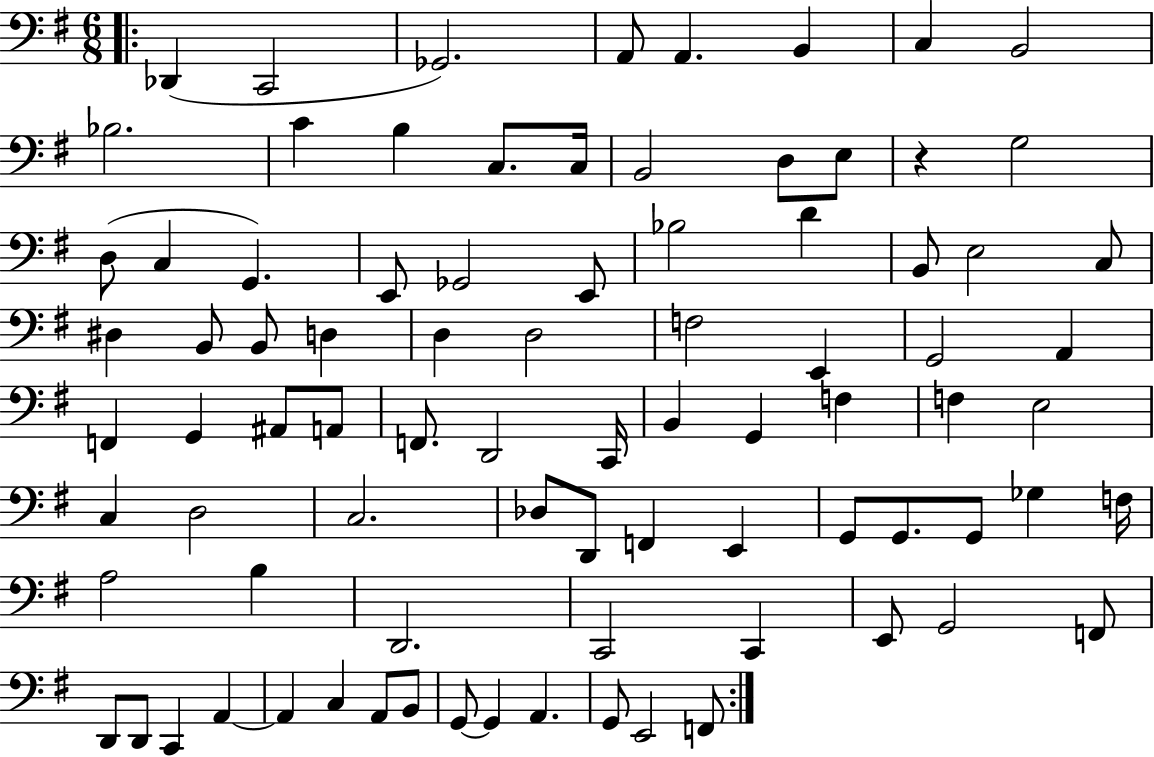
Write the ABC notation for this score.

X:1
T:
M:6/8
L:1/8
K:G clef=bass
|: (_D,,2 C,,4 | _G,,6) | A,, A,,3 B,,2 | C,2 B,,4 |
_B,6 | C2 B,2 C,3/2 C,/2 | B,,4 D, E, | z2 G,4 |
(D, C,2 G,,3) | E,, _G,,4 E,, | _B,4 D2 | B,, E,4 C, |
^D,2 B,, B,, =D,2 | D,2 D,4 | =F,4 E,,2 | G,,4 A,,2 |
=F,,2 G,,2 ^A,, =A,, | =F,,3/2 D,,4 C,,/2 | B,,2 G,,2 =F,2 | =F,2 E,4 |
C,2 D,4 | C,6 | _D, =D,, =F,,2 E,,2 | G,, G,,3/2 G,, _G,2 =F,/2 |
A,4 B,2 | D,,6 | C,,4 C,,2 | E,, G,,4 =F,, |
D,, D,, C,,2 A,,2- | A,,2 C,2 A,, B,, | G,,- G,,2 A,,3 | G,, E,,4 =F,, :|